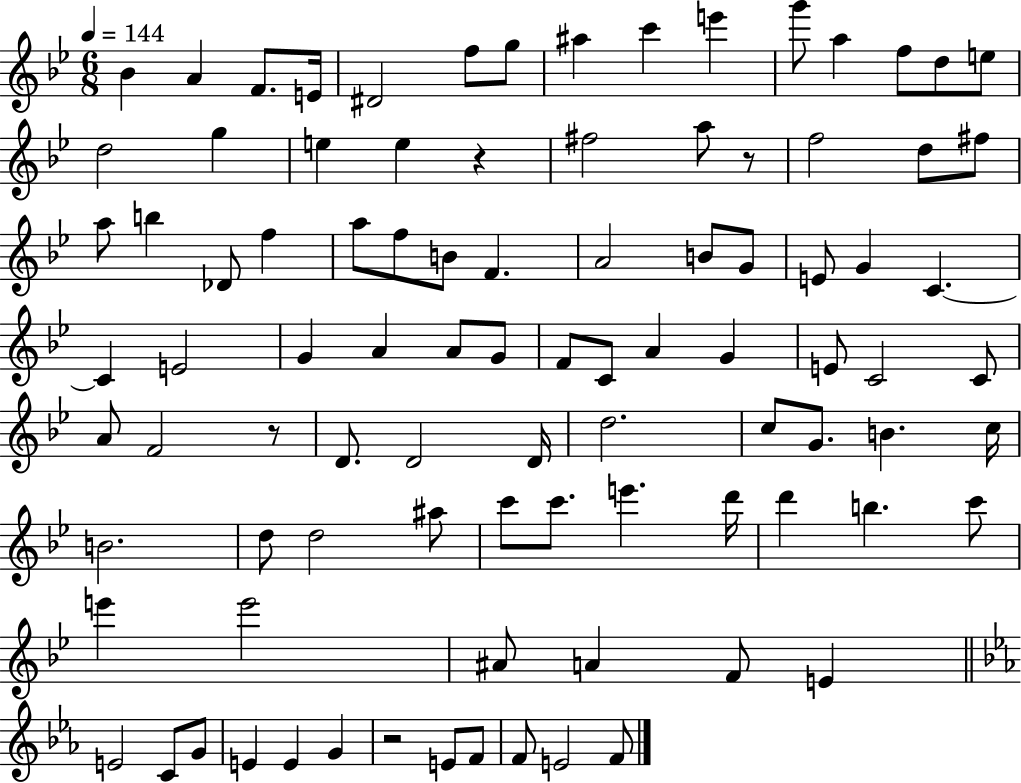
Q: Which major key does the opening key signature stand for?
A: Bb major